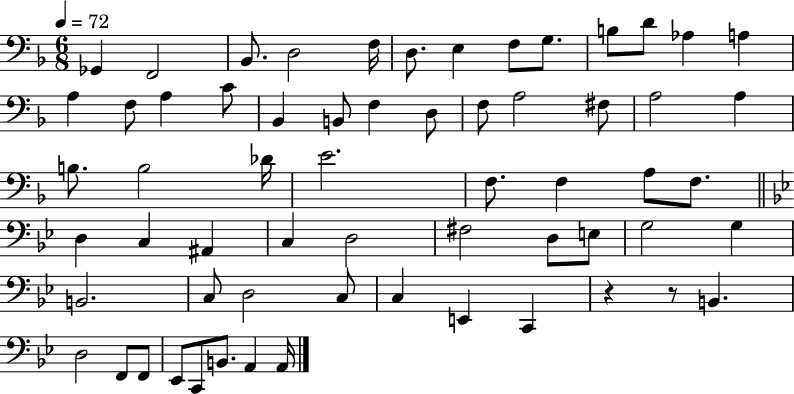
{
  \clef bass
  \numericTimeSignature
  \time 6/8
  \key f \major
  \tempo 4 = 72
  ges,4 f,2 | bes,8. d2 f16 | d8. e4 f8 g8. | b8 d'8 aes4 a4 | \break a4 f8 a4 c'8 | bes,4 b,8 f4 d8 | f8 a2 fis8 | a2 a4 | \break b8. b2 des'16 | e'2. | f8. f4 a8 f8. | \bar "||" \break \key bes \major d4 c4 ais,4 | c4 d2 | fis2 d8 e8 | g2 g4 | \break b,2. | c8 d2 c8 | c4 e,4 c,4 | r4 r8 b,4. | \break d2 f,8 f,8 | ees,8 c,8 b,8. a,4 a,16 | \bar "|."
}